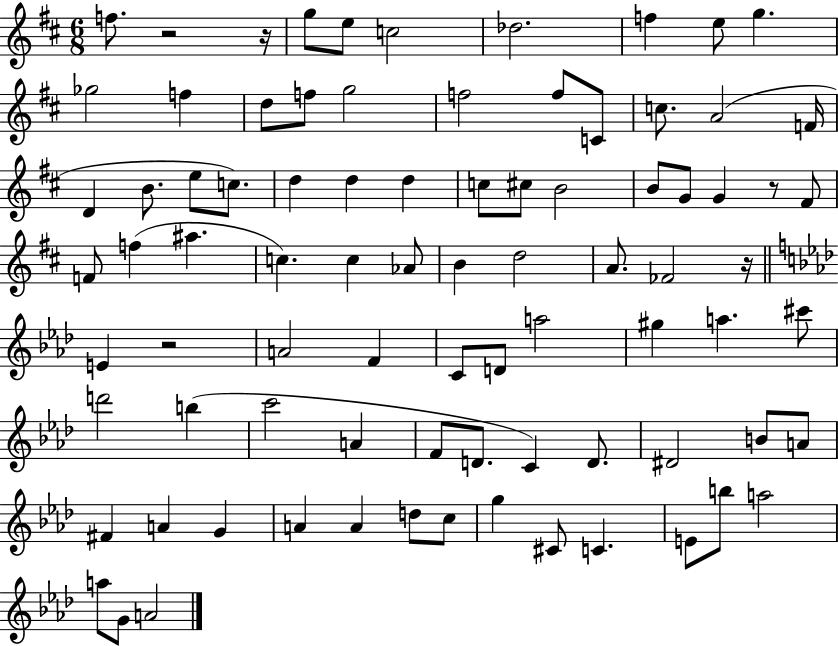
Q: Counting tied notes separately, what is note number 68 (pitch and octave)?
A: A4